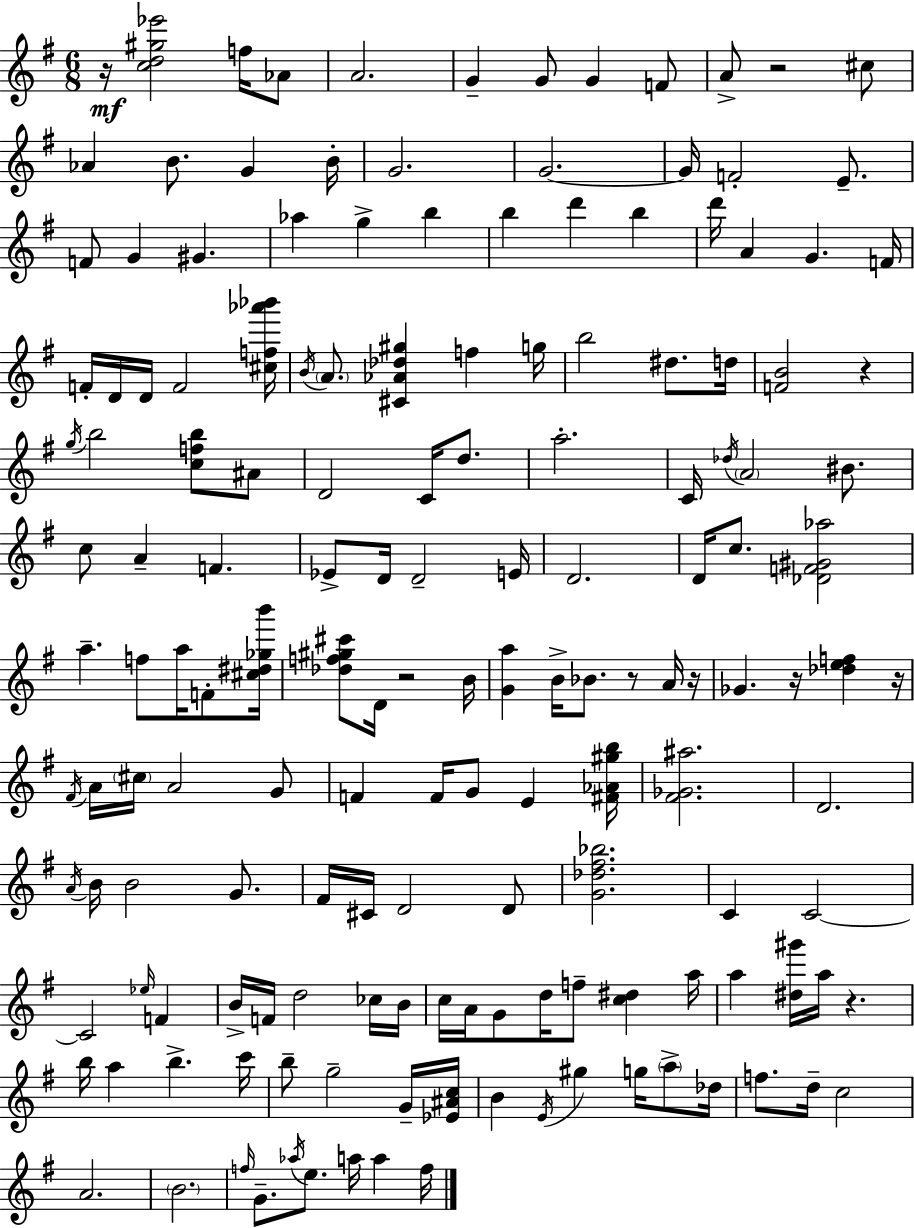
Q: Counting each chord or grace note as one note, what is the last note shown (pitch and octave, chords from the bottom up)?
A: F5